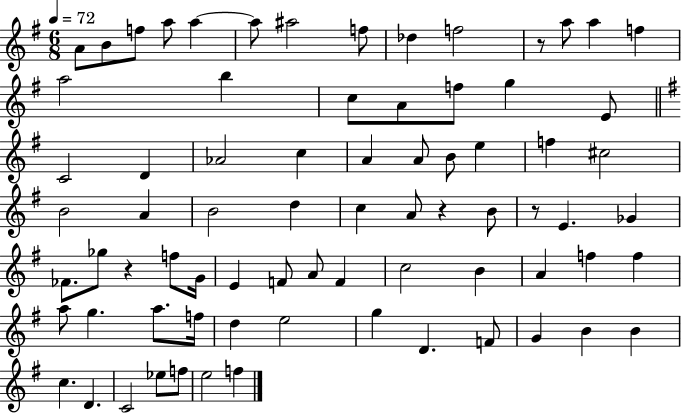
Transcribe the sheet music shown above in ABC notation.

X:1
T:
M:6/8
L:1/8
Q:1/4=72
K:G
A B =f a a2- | a ^a4 =f | _d2 =f4 | z a a2 =f2 |
a4 b2 | c A =f g2 E ||
K:Em
C4 D2 | _A4 c2 | A2 A B e2 | =f2 ^c4 |
B4 A2 | B4 d2 | c2 A z2 B | z E3 _G2 |
_F3/2 _g z2 =f =G/2 | E2 =F A =F2 | c4 B2 | A2 =f2 =f2 |
a g3 a3/2 =f/2 | d2 e4 | g2 D3 =F | G2 B2 B2 |
c3 D3 | C4 _e =f | e4 =f2 |]